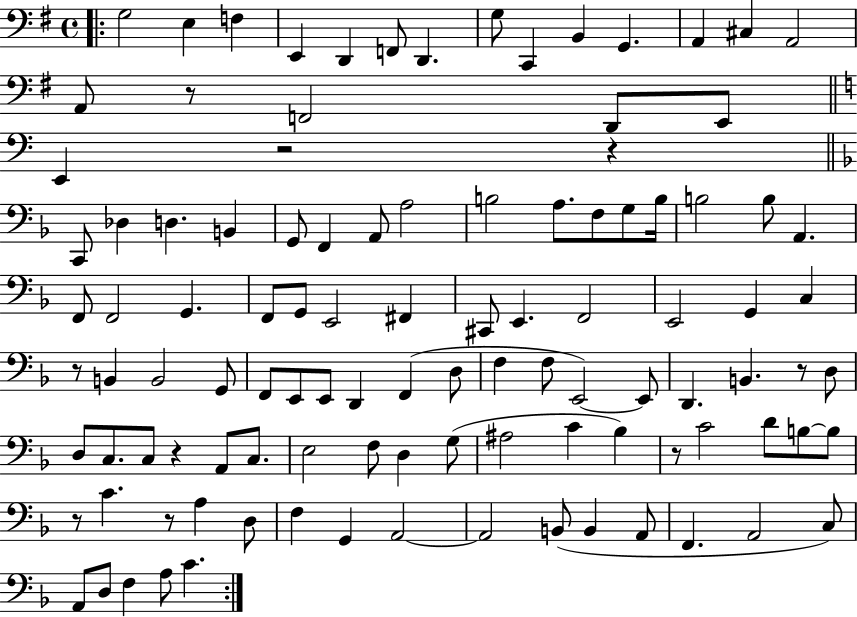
{
  \clef bass
  \time 4/4
  \defaultTimeSignature
  \key g \major
  \repeat volta 2 { \bar ".|:" g2 e4 f4 | e,4 d,4 f,8 d,4. | g8 c,4 b,4 g,4. | a,4 cis4 a,2 | \break a,8 r8 f,2 d,8 e,8 | \bar "||" \break \key c \major e,4 r2 r4 | \bar "||" \break \key f \major c,8 des4 d4. b,4 | g,8 f,4 a,8 a2 | b2 a8. f8 g8 b16 | b2 b8 a,4. | \break f,8 f,2 g,4. | f,8 g,8 e,2 fis,4 | cis,8 e,4. f,2 | e,2 g,4 c4 | \break r8 b,4 b,2 g,8 | f,8 e,8 e,8 d,4 f,4( d8 | f4 f8 e,2~) e,8 | d,4. b,4. r8 d8 | \break d8 c8. c8 r4 a,8 c8. | e2 f8 d4 g8( | ais2 c'4 bes4) | r8 c'2 d'8 b8~ b8 | \break r8 c'4. r8 a4 d8 | f4 g,4 a,2~ | a,2 b,8( b,4 a,8 | f,4. a,2 c8) | \break a,8 d8 f4 a8 c'4. | }
}